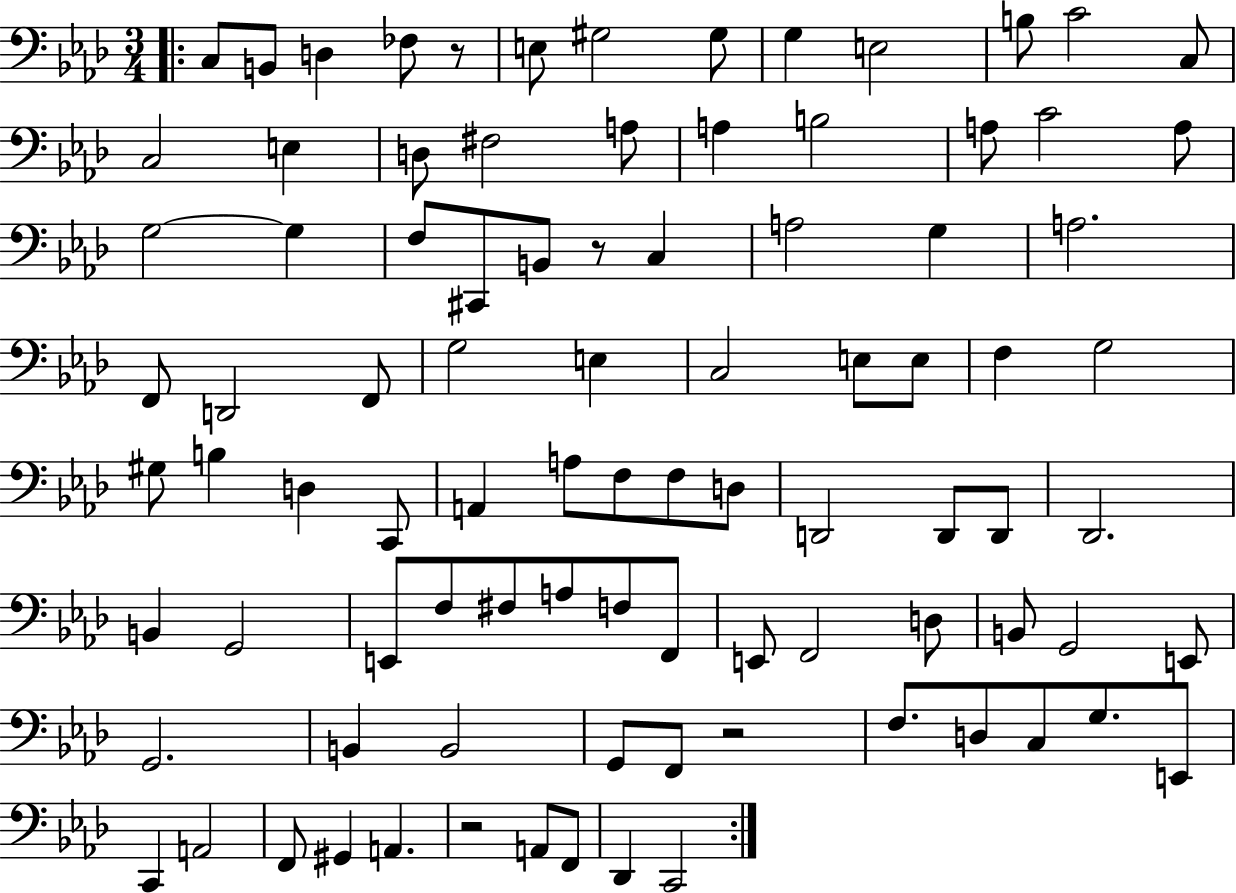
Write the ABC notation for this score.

X:1
T:
M:3/4
L:1/8
K:Ab clef=bass
|: C, =B,, =D,2 _F, z | =E, ^G,4 ^G, | G,2 =E,4 | =B, C4 C, |
C,4 =E,2 | =D, ^F,4 =A, | =A,2 =B,4 | =A, C4 =A, |
G,4- G,2 | F, ^C,, =B,, z =C,2 | =A,4 G,2 | =A,6 |
F,, =D,,4 F,, | G,4 =E,2 | C,4 =E, =E, | F,2 G,4 |
^G, =B,2 =D,2 C,, | =A,,2 =A, F, F, =D, | =D,,4 =D,, =D,, | D,,6 |
=B,,2 G,,4 | =E,, F, ^F, =A, =F, =F,, | =E,, F,,4 =D, | =B,, G,,4 =E,, |
G,,6 | =B,,2 =B,,4 | G,, F,, z4 | F,3/2 =D, C, G,3/2 =E,, |
C,,2 =A,,4 | F,, ^G,,2 =A,,3 | z4 =A,, F,, | D,,2 C,,4 :|